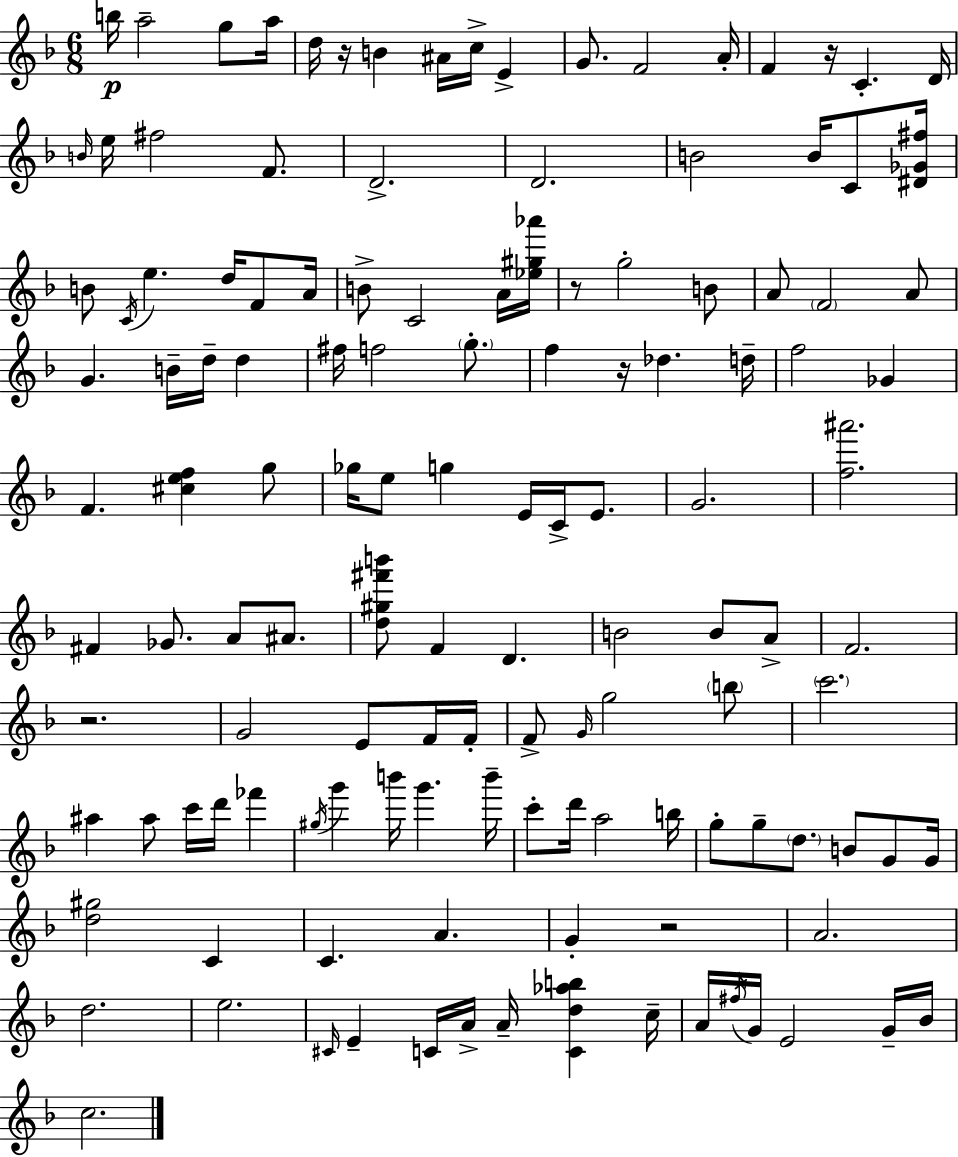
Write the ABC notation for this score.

X:1
T:
M:6/8
L:1/8
K:Dm
!p!=b/2 !tenuto!a4 g a/2 | d/2 z/2 =B2 ^A/2 !accent!c/2 !accent!E2 | G3/2 F4 .A/2 | F2 z/2 .C3 D/2 |
{=B/2} e/2 ^f4 =F3/2 | !accent!D6 | D6 | =B4 =B/2 C [^D_G^f]/2 |
=B {/C/2} e3 d/2 F A/2 | !accent!=B C4 A/2 [_e^g_a']/2 | z .g4 =B | A F4 A |
G3 !tenuto!=B/2 !tenuto!d/2 d2 | ^f/2 =f4 .g3/2 | f2 z/2 _d3 !tenuto!=d/2 | f4 _G2 |
F3 [^cef]2 g | _g/2 e =g2 E/2 !accent!C/2 E3/2 | G6 | [f^a']6 |
^F2 _G3/2 A ^A3/2 | [d^g^f'=b'] =F2 D3 | =B4 =B !accent!A | F6 |
z6 | G4 E F/2 .F/2 | !accent!F {G/2} g4 =b | c'6 |
^a2 ^a c'/2 d'/2 _f'2 | {/^g/2} =g'2 =b'/2 =g'3 !tenuto!=b'/2 | .c' d'/2 a4 =b/2 | .g !tenuto!g d3/2 =B G G/2 |
[d^g]4 C2 | C3 A3 | .G2 z4 | A6 |
d6 | e6 | {^C/2} !tenuto!E2 =C/2 !accent!A/2 !tenuto!A/2 [=Cd_a=b]2 !tenuto!=c/2 | A/2 {/^f/2} G/2 E4 !tenuto!G/2 B/2 |
c6 |]